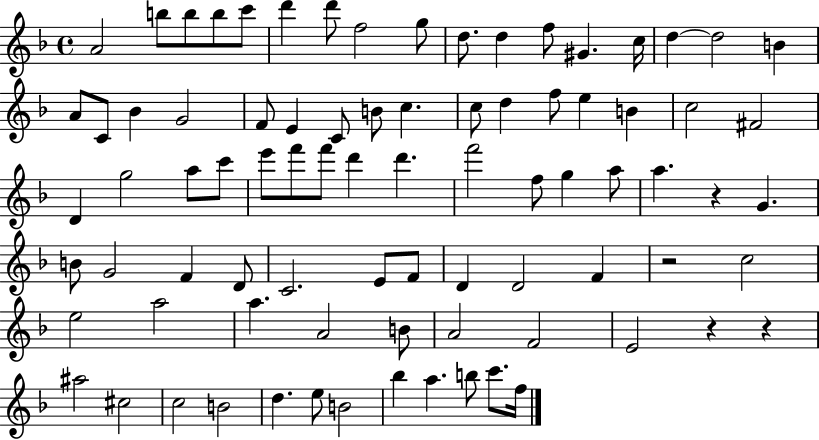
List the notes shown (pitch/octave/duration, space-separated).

A4/h B5/e B5/e B5/e C6/e D6/q D6/e F5/h G5/e D5/e. D5/q F5/e G#4/q. C5/s D5/q D5/h B4/q A4/e C4/e Bb4/q G4/h F4/e E4/q C4/e B4/e C5/q. C5/e D5/q F5/e E5/q B4/q C5/h F#4/h D4/q G5/h A5/e C6/e E6/e F6/e F6/e D6/q D6/q. F6/h F5/e G5/q A5/e A5/q. R/q G4/q. B4/e G4/h F4/q D4/e C4/h. E4/e F4/e D4/q D4/h F4/q R/h C5/h E5/h A5/h A5/q. A4/h B4/e A4/h F4/h E4/h R/q R/q A#5/h C#5/h C5/h B4/h D5/q. E5/e B4/h Bb5/q A5/q. B5/e C6/e. F5/s